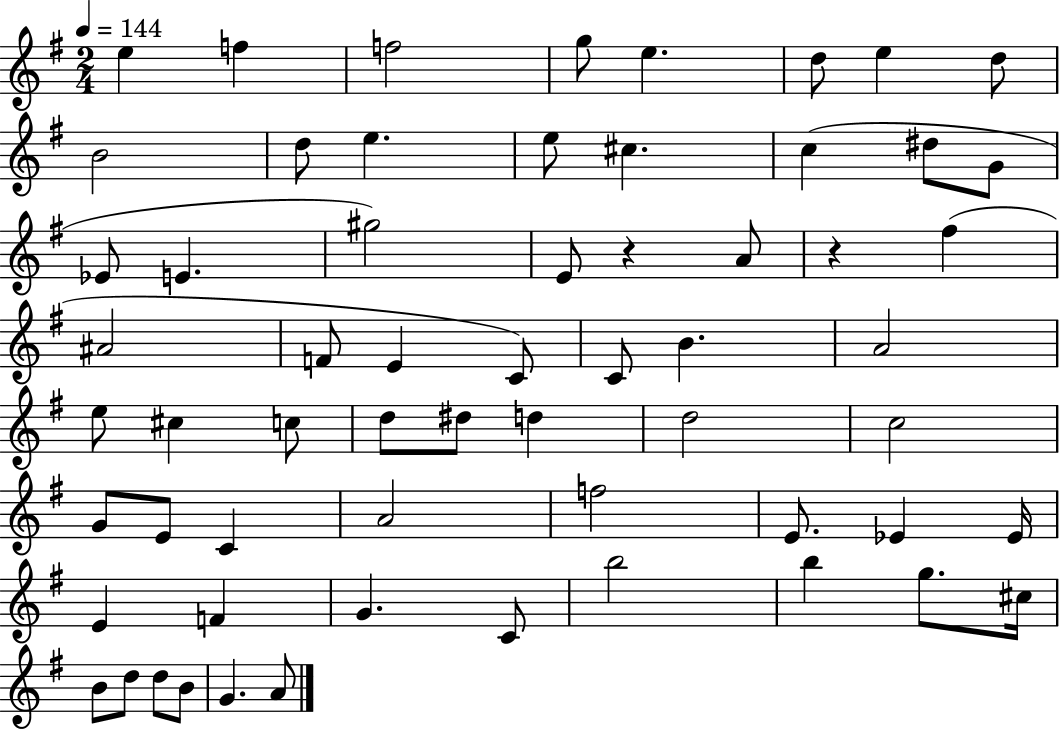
X:1
T:
M:2/4
L:1/8
Q:1/4=144
K:G
e2 =f2 | =f4 | g e3 | d e2 d |
B4 | d e3 | e ^c3 | (c2 ^d G |
_E =E3 | ^g4) | E z2 A | z2 (f2 |
^A4 | =F E2 C) | C B3 | A4 |
e ^c2 =c | d ^d =d2 | d4 | c4 |
G E C2 | A4 | =f4 | E3/2 _E2 _E/2 |
E2 =F2 | G3 C | b4 | b2 g3/2 ^c/2 |
B d d B | G3 A |]